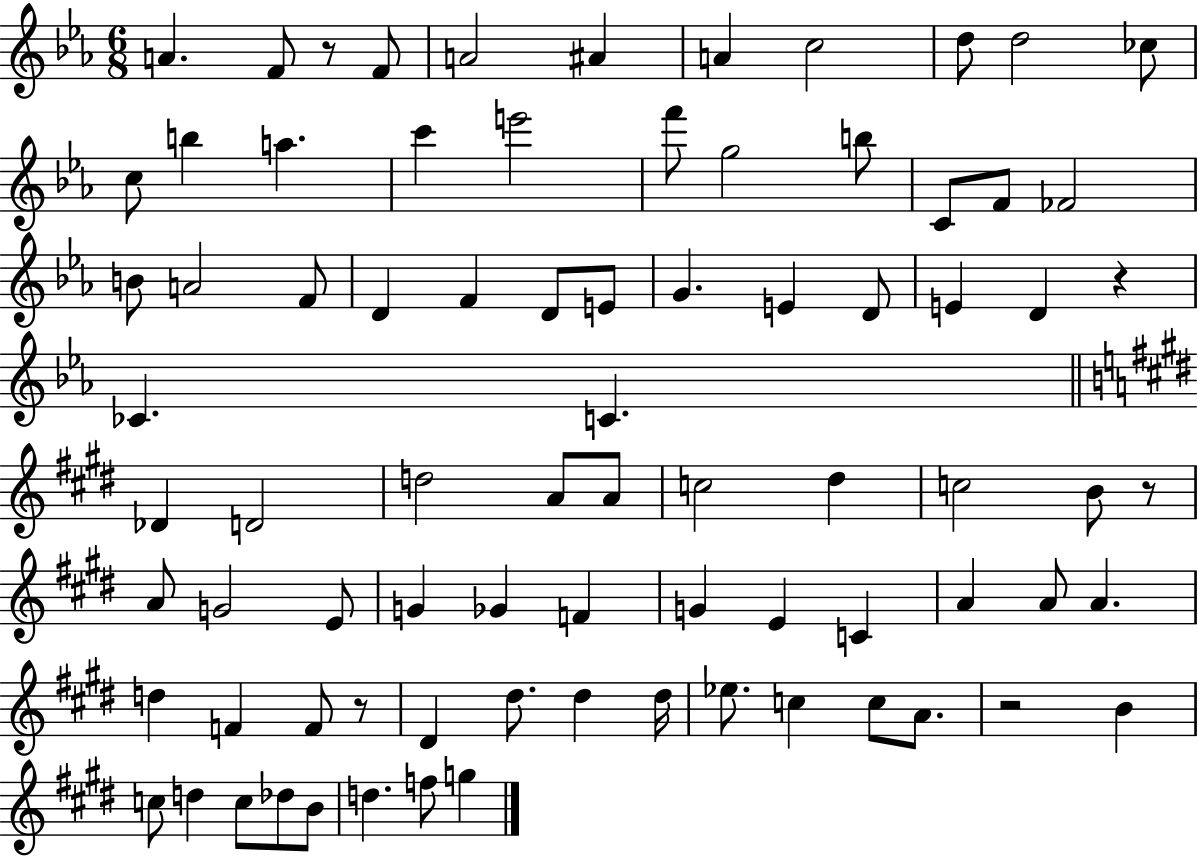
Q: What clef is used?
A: treble